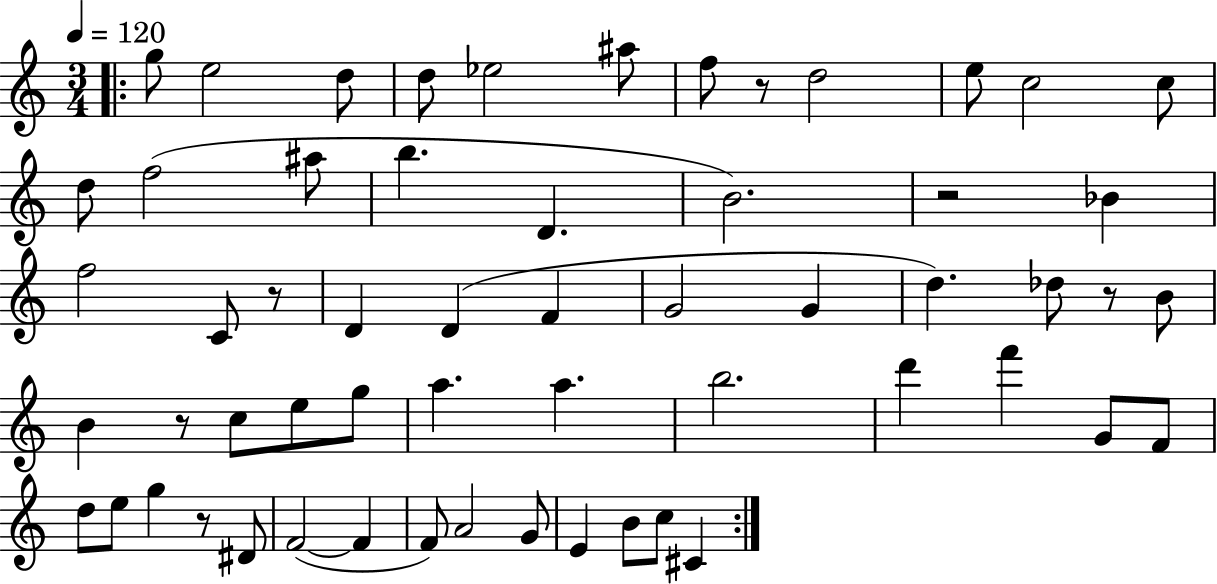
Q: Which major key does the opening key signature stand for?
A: C major